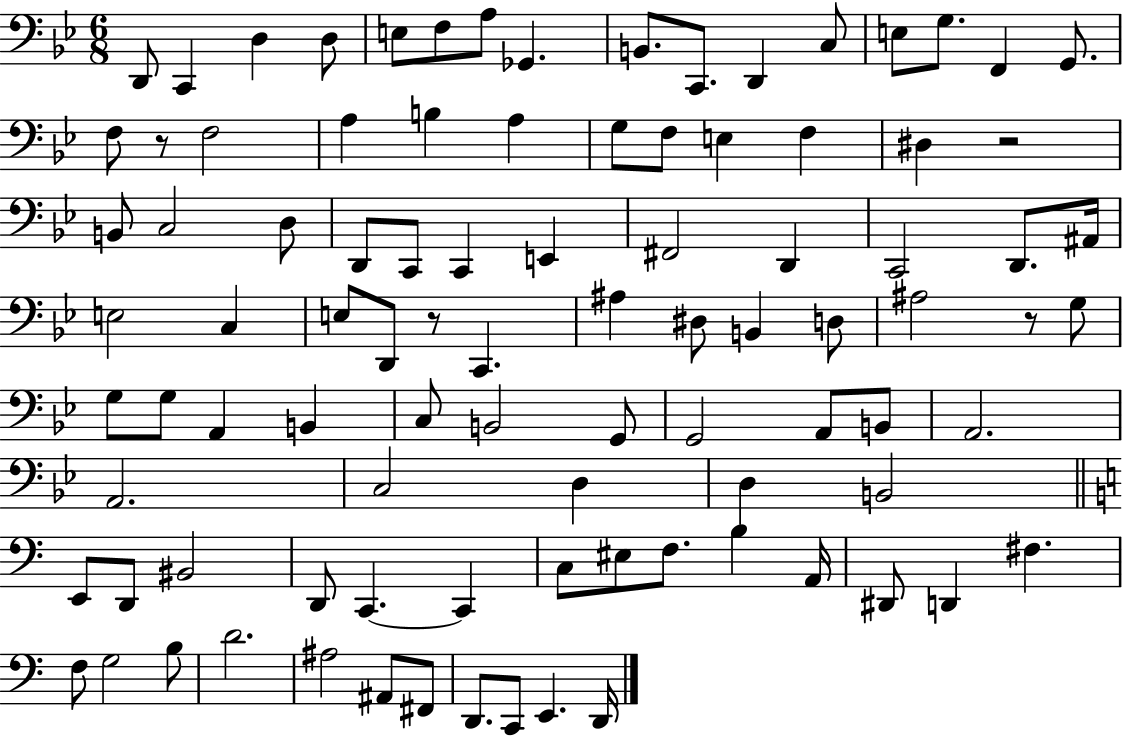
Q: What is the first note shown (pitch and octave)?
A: D2